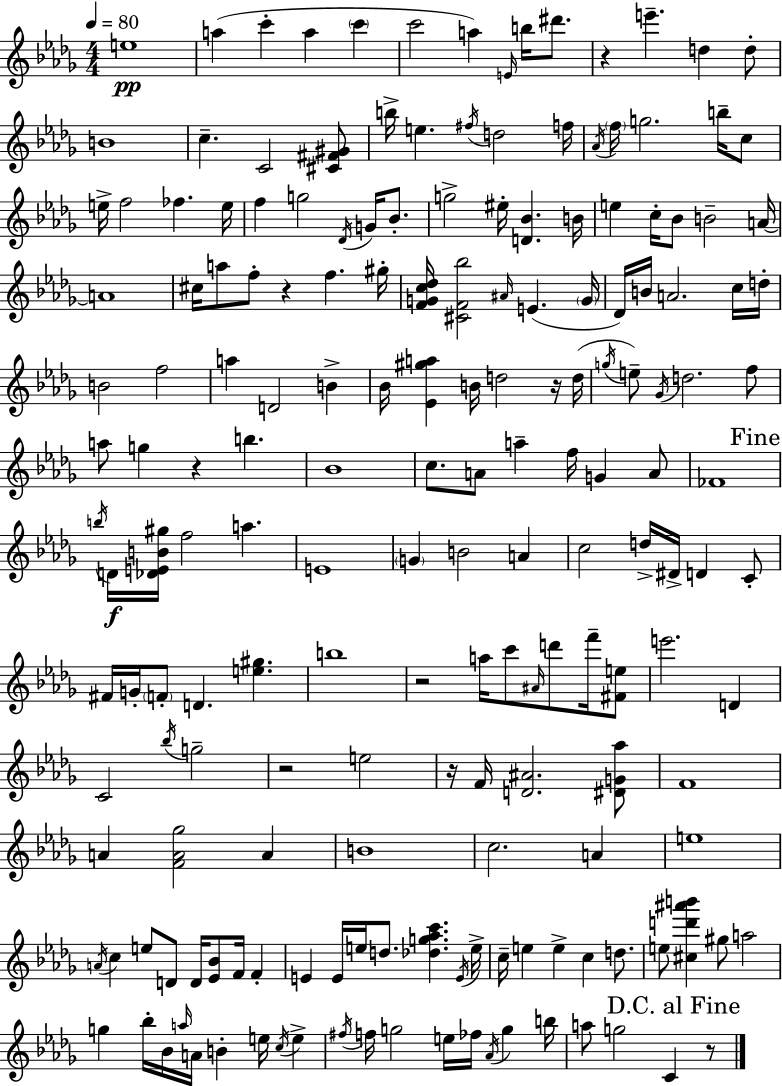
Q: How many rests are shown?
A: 8